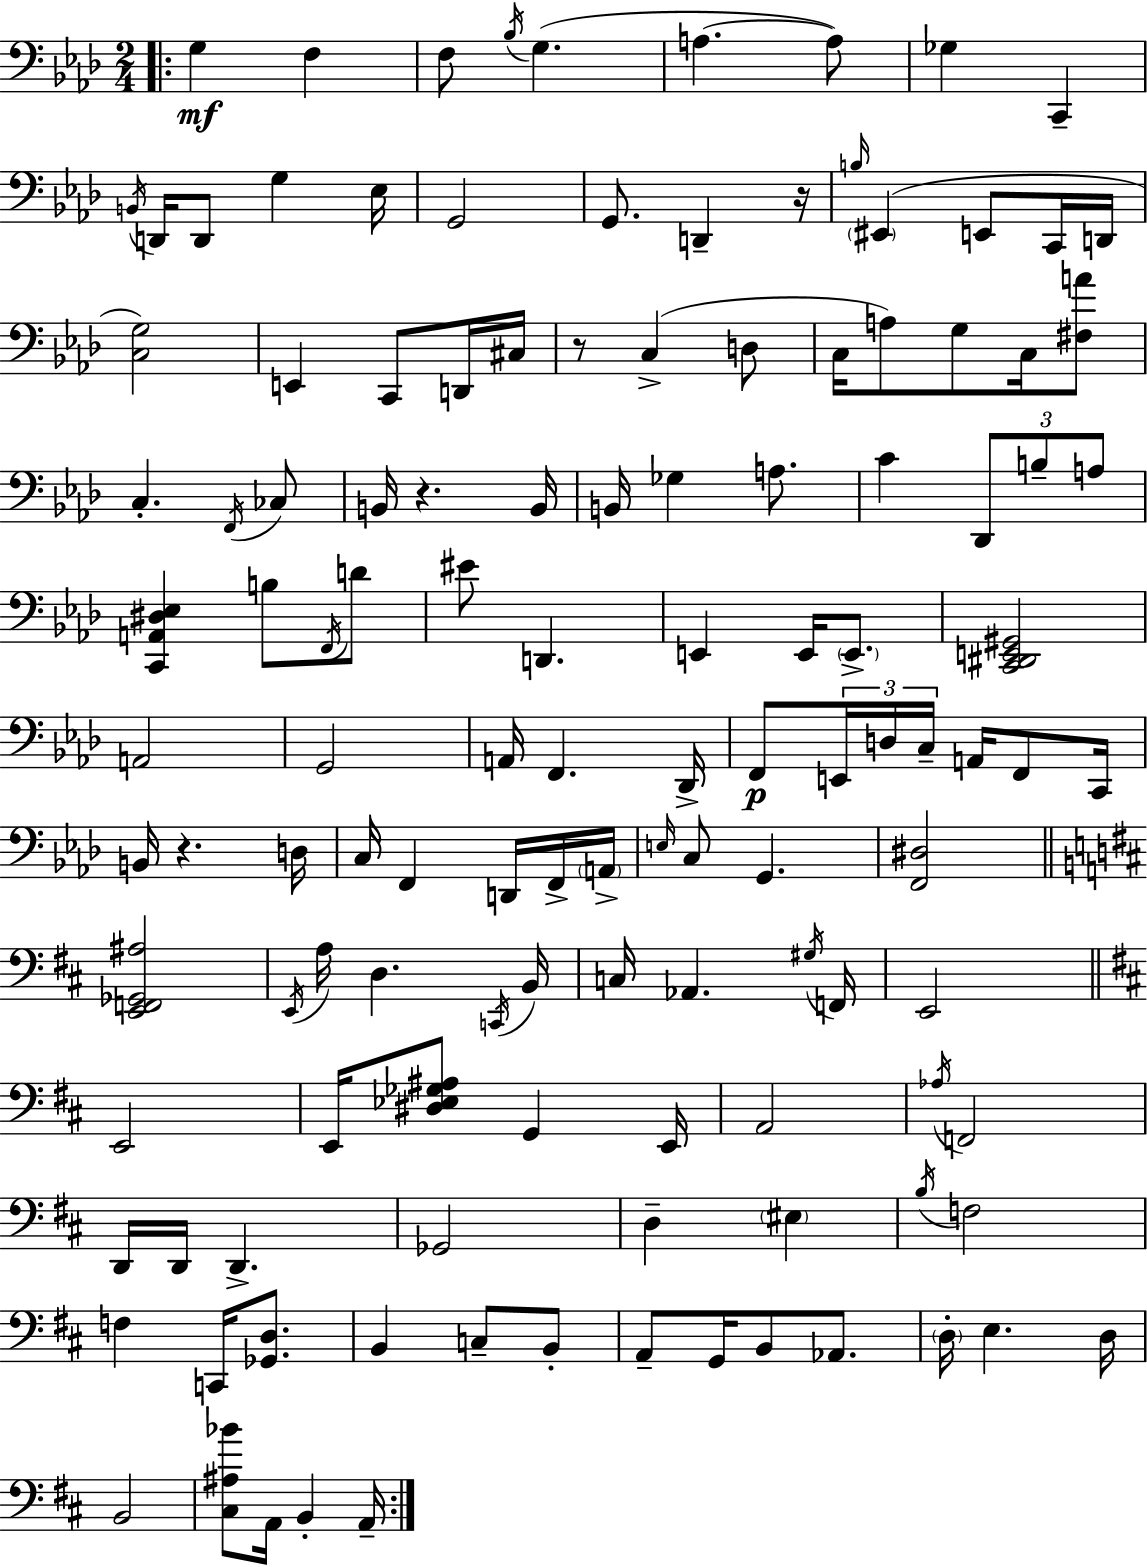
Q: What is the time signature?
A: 2/4